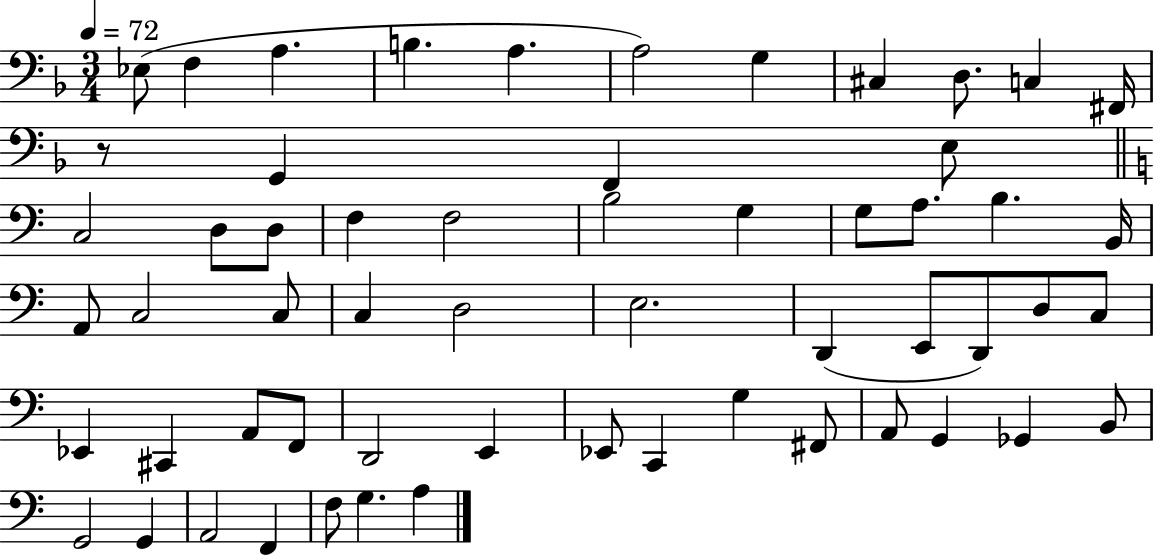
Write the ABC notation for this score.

X:1
T:
M:3/4
L:1/8
Q:1/4=72
K:F clef=bass
(_E, F,2 A,3 | =B,3 A,3 | A,4) G,2 | ^C,2 D,3/2 =C,2 ^F,,/2 |
z G,,2 F,,2 E, ||
K:C clef=bass
C,4 D, D, | F,2 F,4 | B,4 G,2 | G, A,3/2 B,3 B,,/2 |
A,, C,4 C, | C,2 D,4 | E,6 | (D,,2 E,, D,,) D, C, |
_E,,2 ^C,,2 A,, F,, | D,,4 E,,2 | _E,, C,,2 G,2 ^F,, | A,, G,,2 _G,,2 B,, |
G,,4 G,,2 | A,,4 F,,2 | F, G,3 A,2 |]